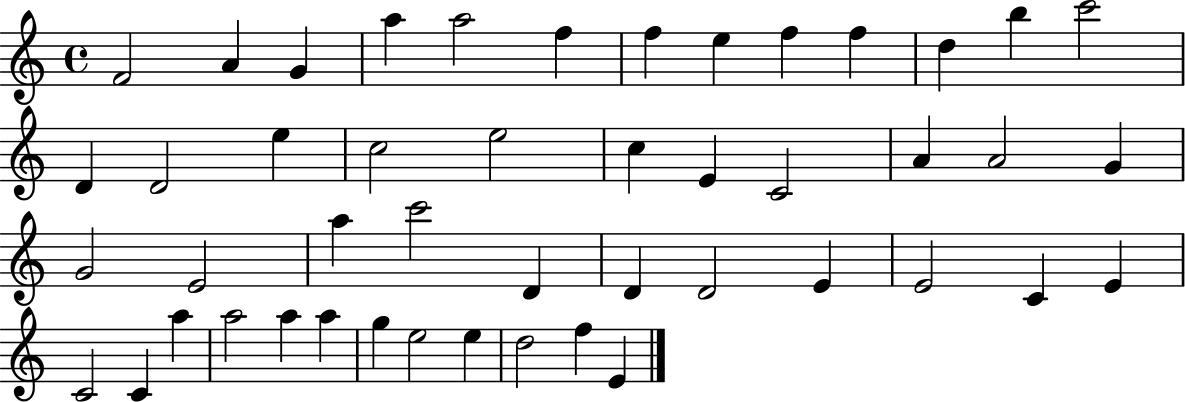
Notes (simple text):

F4/h A4/q G4/q A5/q A5/h F5/q F5/q E5/q F5/q F5/q D5/q B5/q C6/h D4/q D4/h E5/q C5/h E5/h C5/q E4/q C4/h A4/q A4/h G4/q G4/h E4/h A5/q C6/h D4/q D4/q D4/h E4/q E4/h C4/q E4/q C4/h C4/q A5/q A5/h A5/q A5/q G5/q E5/h E5/q D5/h F5/q E4/q